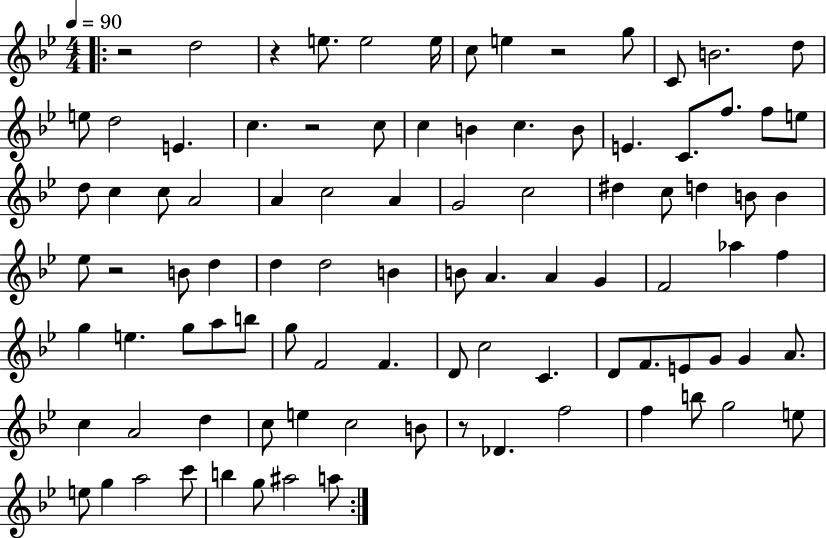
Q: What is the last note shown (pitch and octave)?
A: A5